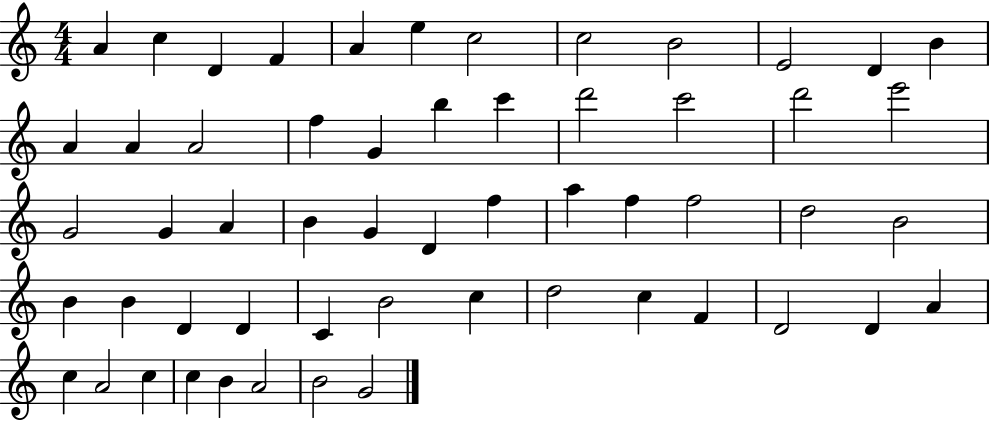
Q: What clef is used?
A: treble